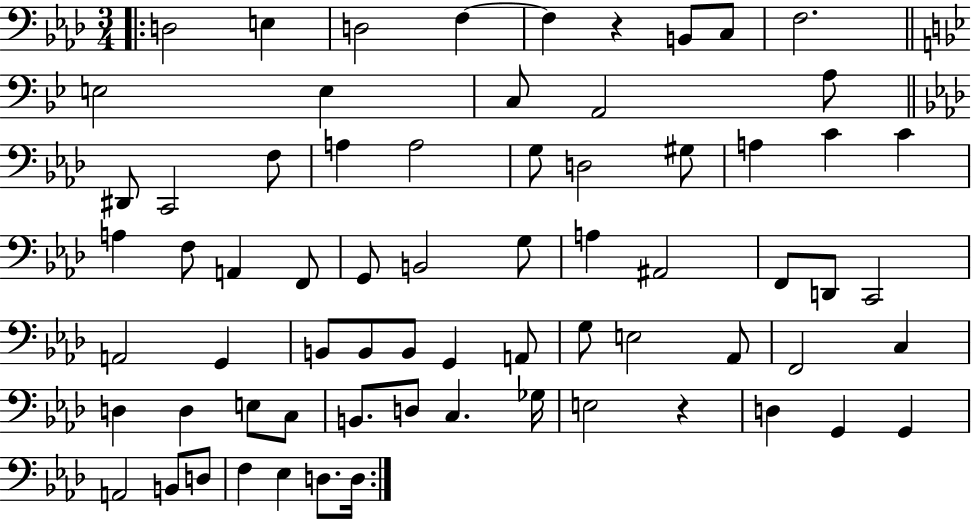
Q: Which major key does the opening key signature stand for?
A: Ab major